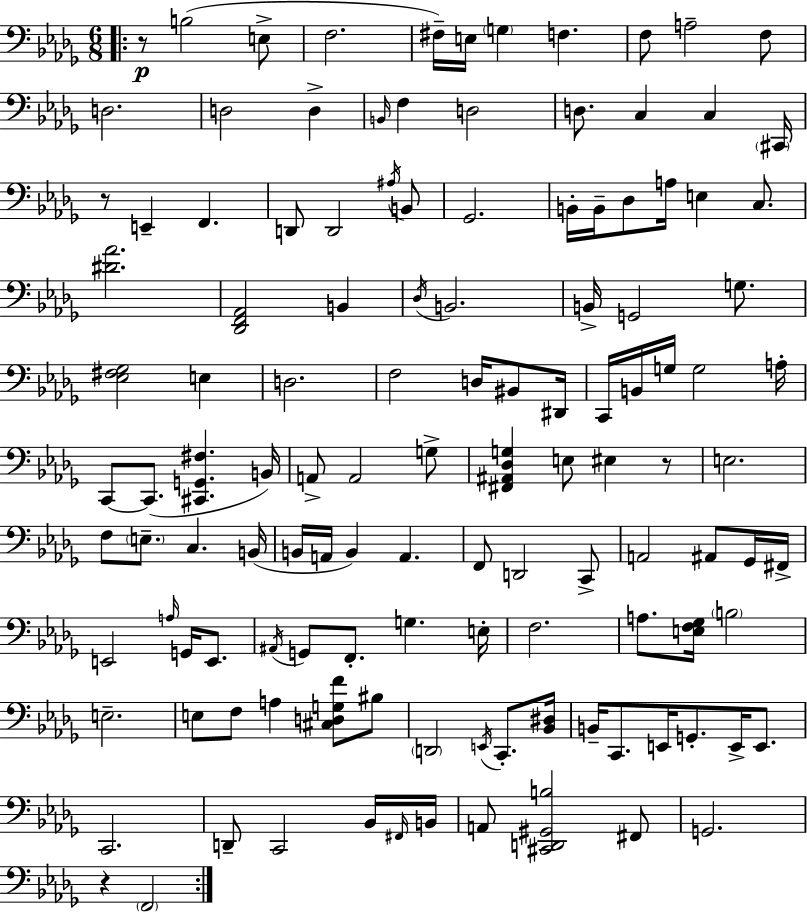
{
  \clef bass
  \numericTimeSignature
  \time 6/8
  \key bes \minor
  \repeat volta 2 { \bar ".|:" r8\p b2( e8-> | f2. | fis16--) e16 \parenthesize g4 f4. | f8 a2-- f8 | \break d2. | d2 d4-> | \grace { b,16 } f4 d2 | d8. c4 c4 \parenthesize cis,16 | \break r8 e,4-- f,4. | d,8 d,2 \acciaccatura { ais16 } b,8 | ges,2. | b,16-. b,16-- des8 a16 e4 c8. | \break <dis' aes'>2. | <des, f, aes,>2 b,4 | \acciaccatura { des16 } b,2. | b,16-> g,2 g8. | \break <ees fis ges>2 e4 | d2. | f2 d16 bis,8 dis,16 | c,16 b,16 g16 g2 a16-. | \break c,8~ c,8.( <cis, g, fis>4. b,16) | a,8-> a,2 g8-> | <fis, ais, des g>4 e8 eis4 r8 | e2. | \break f8 \parenthesize e8.-- c4. b,16( | b,16 a,16 b,4) a,4. | f,8 d,2 c,8-> | a,2 ais,8 ges,16 fis,16-> | \break e,2 \grace { a16 } g,16 e,8. | \acciaccatura { ais,16 } g,8 f,8.-. g4. e16-. | f2. | a8. <e f ges>16 \parenthesize b2 | \break e2.-- | e8 f8 a4 <cis d g f'>8 bis8 | \parenthesize d,2 \acciaccatura { e,16 } c,8.-. <bes, dis>16 | b,16-- c,8. e,16 g,8.-. e,16-> e,8. | \break c,2. | d,8-- c,2 bes,16 \grace { fis,16 } b,16 | a,8 <cis, d, gis, b>2 fis,8 | g,2. | \break r4 \parenthesize f,2 | }
}